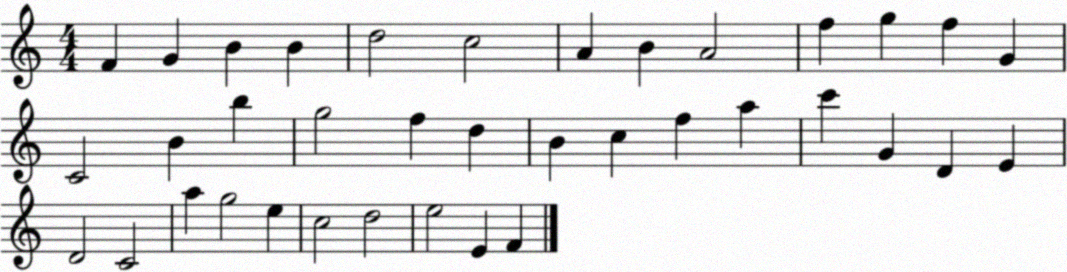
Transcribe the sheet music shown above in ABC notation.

X:1
T:
M:4/4
L:1/8
K:C
F2 G2 B2 B2 | d4 c4 | A2 B2 A4 | f2 g2 f2 G2 |
C4 B2 b2 | g4 f2 d2 | B2 c2 f2 a2 | c'2 G2 D2 E2 |
D4 C4 | a2 g4 e2 | c4 d4 | e4 E2 F2 |]